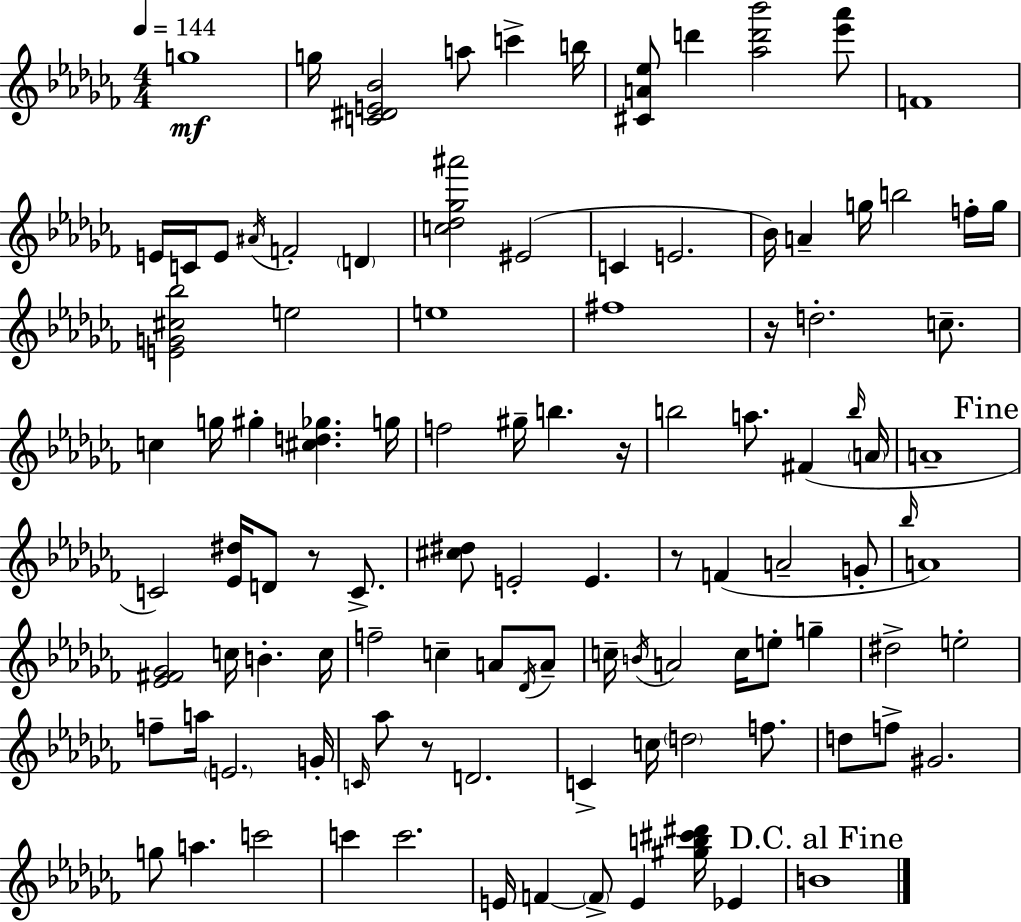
{
  \clef treble
  \numericTimeSignature
  \time 4/4
  \key aes \minor
  \tempo 4 = 144
  g''1\mf | g''16 <c' dis' e' bes'>2 a''8 c'''4-> b''16 | <cis' a' ees''>8 d'''4 <aes'' d''' bes'''>2 <ees''' aes'''>8 | f'1 | \break e'16 c'16 e'8 \acciaccatura { ais'16 } f'2-. \parenthesize d'4 | <c'' des'' ges'' ais'''>2 eis'2( | c'4 e'2. | bes'16) a'4-- g''16 b''2 f''16-. g''16 | \break <e' g' cis'' bes''>2 e''2 | e''1 | fis''1 | r16 d''2.-. c''8.-- | \break c''4 g''16 gis''4-. <cis'' d'' ges''>4. g''16 | f''2 gis''16-- b''4. r16 | b''2 a''8. fis'4( \grace { b''16 } \parenthesize a'16 | a'1-- | \break \once \override Score.RehearsalMark.break-visibility = #begin-of-line-invisible \once \override Score.RehearsalMark.self-alignment-X = #RIGHT \mark "Fine" c'2) <ees' dis''>16 d'8 r8 c'8.-> | <cis'' dis''>8 e'2-. e'4. | r8 f'4( a'2-- g'8-. | \grace { bes''16 }) a'1 | \break <ees' fis' ges'>2 c''16 b'4.-. c''16 | f''2-- c''4-- a'8 \acciaccatura { des'16 } a'8-- | c''16-- \acciaccatura { b'16 } a'2 c''16 e''8-. g''4-- | dis''2-> e''2-. | \break f''8-- a''16 \parenthesize e'2. g'16-. | \grace { c'16 } aes''8 r8 d'2. | c'4-> c''16 \parenthesize d''2 f''8. | d''8 f''8-> gis'2. | \break g''8 a''4. c'''2 | c'''4 c'''2. | e'16 f'4~ \parenthesize f'8-> e'4 <gis'' b'' cis''' dis'''>16 ees'4 | b'1 | \break \once \override Score.RehearsalMark.break-visibility = #begin-of-line-invisible \once \override Score.RehearsalMark.self-alignment-X = #RIGHT \mark "D.C. al Fine" \bar "|."
}